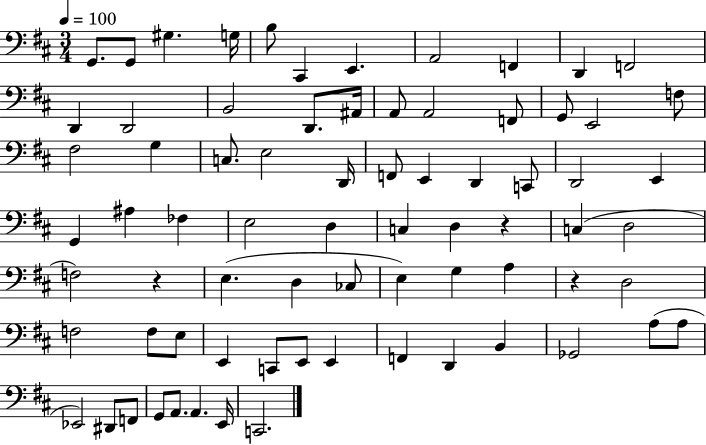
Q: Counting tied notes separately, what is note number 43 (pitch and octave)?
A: F3